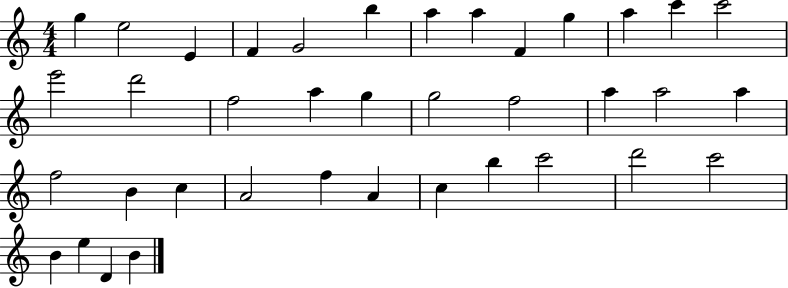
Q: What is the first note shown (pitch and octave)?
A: G5